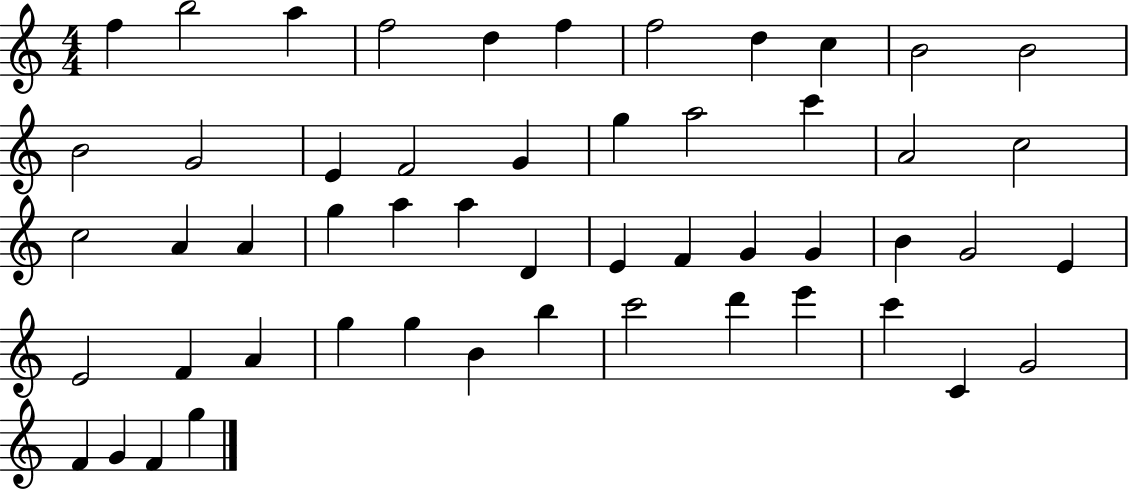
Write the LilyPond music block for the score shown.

{
  \clef treble
  \numericTimeSignature
  \time 4/4
  \key c \major
  f''4 b''2 a''4 | f''2 d''4 f''4 | f''2 d''4 c''4 | b'2 b'2 | \break b'2 g'2 | e'4 f'2 g'4 | g''4 a''2 c'''4 | a'2 c''2 | \break c''2 a'4 a'4 | g''4 a''4 a''4 d'4 | e'4 f'4 g'4 g'4 | b'4 g'2 e'4 | \break e'2 f'4 a'4 | g''4 g''4 b'4 b''4 | c'''2 d'''4 e'''4 | c'''4 c'4 g'2 | \break f'4 g'4 f'4 g''4 | \bar "|."
}